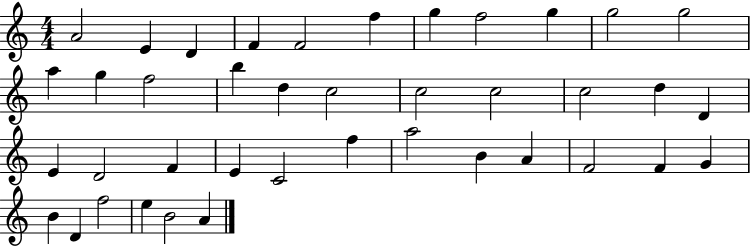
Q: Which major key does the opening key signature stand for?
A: C major